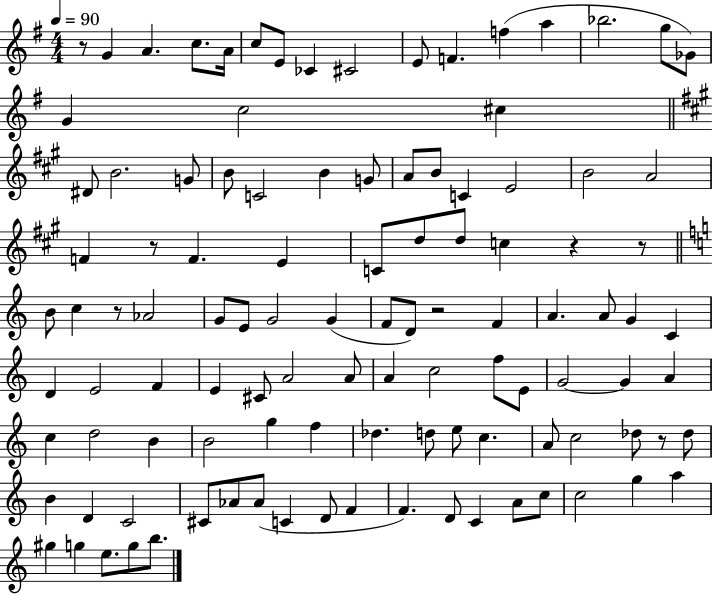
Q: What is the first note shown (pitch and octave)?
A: G4